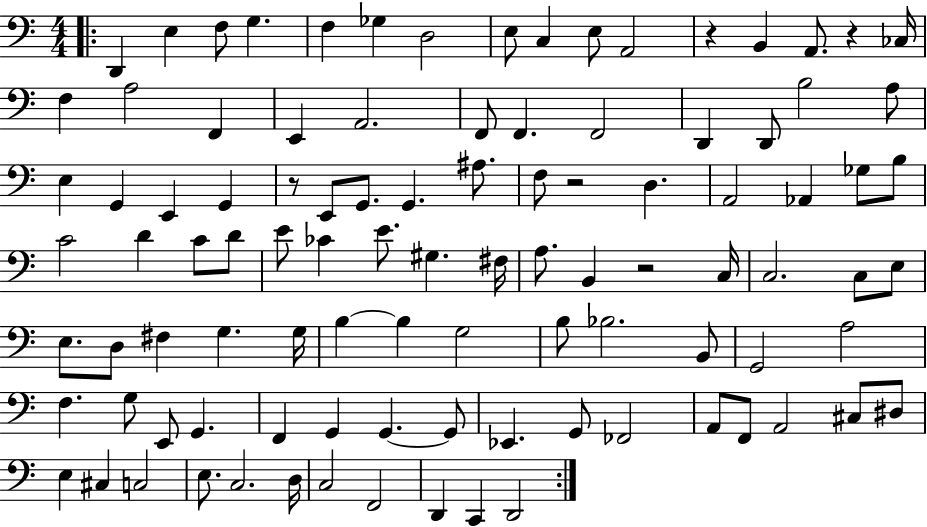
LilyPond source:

{
  \clef bass
  \numericTimeSignature
  \time 4/4
  \key c \major
  \repeat volta 2 { \bar ".|:" d,4 e4 f8 g4. | f4 ges4 d2 | e8 c4 e8 a,2 | r4 b,4 a,8. r4 ces16 | \break f4 a2 f,4 | e,4 a,2. | f,8 f,4. f,2 | d,4 d,8 b2 a8 | \break e4 g,4 e,4 g,4 | r8 e,8 g,8. g,4. ais8. | f8 r2 d4. | a,2 aes,4 ges8 b8 | \break c'2 d'4 c'8 d'8 | e'8 ces'4 e'8. gis4. fis16 | a8. b,4 r2 c16 | c2. c8 e8 | \break e8. d8 fis4 g4. g16 | b4~ b4 g2 | b8 bes2. b,8 | g,2 a2 | \break f4. g8 e,8 g,4. | f,4 g,4 g,4.~ g,8 | ees,4. g,8 fes,2 | a,8 f,8 a,2 cis8 dis8 | \break e4 cis4 c2 | e8. c2. d16 | c2 f,2 | d,4 c,4 d,2 | \break }
}